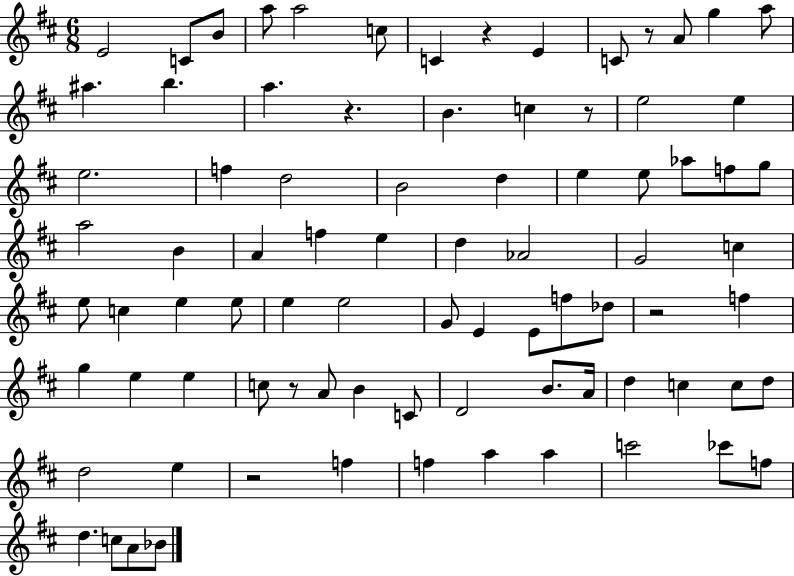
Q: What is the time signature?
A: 6/8